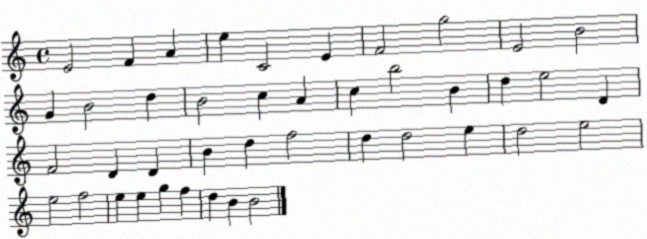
X:1
T:
M:C
L:1/8
K:C
E4 F2 A2 | e2 C4 E2 | F4 g4 | E4 B4 |
G2 B4 d2 | B4 c2 A2 | c2 b4 B2 | d2 e4 D2 |
F4 D2 D2 | B2 d2 f4 | d2 d4 e2 | d4 e4 |
e4 f4 | e2 e2 g2 f2 | d2 B2 B4 |]